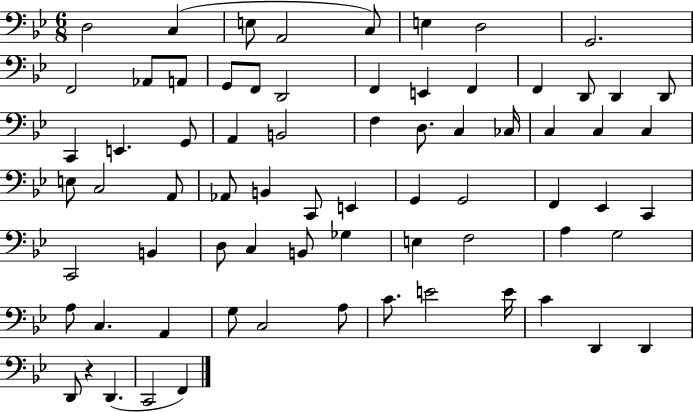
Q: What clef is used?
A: bass